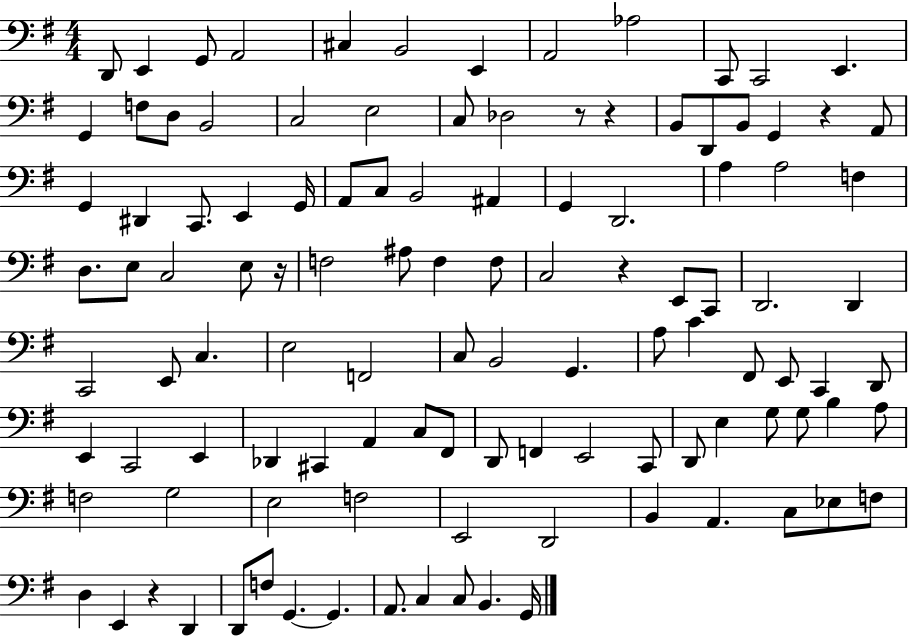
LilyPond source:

{
  \clef bass
  \numericTimeSignature
  \time 4/4
  \key g \major
  d,8 e,4 g,8 a,2 | cis4 b,2 e,4 | a,2 aes2 | c,8 c,2 e,4. | \break g,4 f8 d8 b,2 | c2 e2 | c8 des2 r8 r4 | b,8 d,8 b,8 g,4 r4 a,8 | \break g,4 dis,4 c,8. e,4 g,16 | a,8 c8 b,2 ais,4 | g,4 d,2. | a4 a2 f4 | \break d8. e8 c2 e8 r16 | f2 ais8 f4 f8 | c2 r4 e,8 c,8 | d,2. d,4 | \break c,2 e,8 c4. | e2 f,2 | c8 b,2 g,4. | a8 c'4 fis,8 e,8 c,4 d,8 | \break e,4 c,2 e,4 | des,4 cis,4 a,4 c8 fis,8 | d,8 f,4 e,2 c,8 | d,8 e4 g8 g8 b4 a8 | \break f2 g2 | e2 f2 | e,2 d,2 | b,4 a,4. c8 ees8 f8 | \break d4 e,4 r4 d,4 | d,8 f8 g,4.~ g,4. | a,8. c4 c8 b,4. g,16 | \bar "|."
}